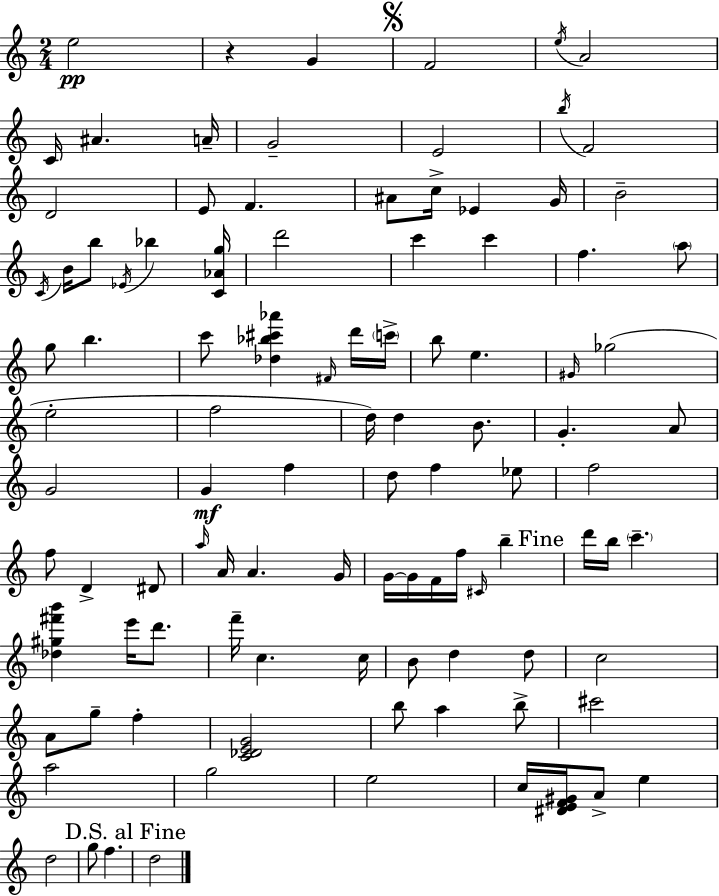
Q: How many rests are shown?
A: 1